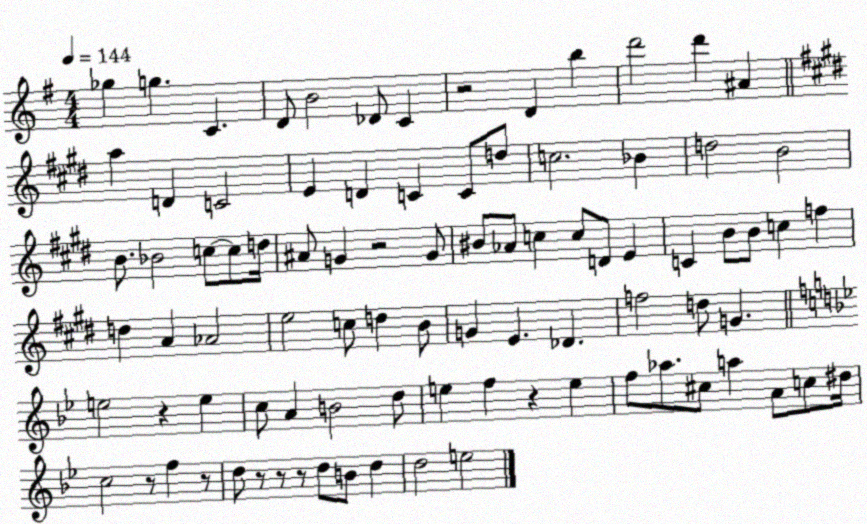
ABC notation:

X:1
T:
M:4/4
L:1/8
Q:1/4=144
K:G
_g2 =g3 C3 | D B4 _D C2 | z4 D2 b2 | d'4 d'2 ^A2 ||
K:E
a2 =D2 =C4 | E2 =D2 =C2 =C =d | =c6 _B2 | =d4 B4 |
B3/2 _B4 =c- =c =d/2 | ^A =G2 z4 =G | ^B _A =c2 =c =D E2 | =C2 B B =c2 =f2 |
=d2 A2 _A4 | e4 =c =d2 B | =G2 E3 _D3 | =f4 =d =G3 ||
K:Gm
=e4 z2 =e2 | c A2 =B4 d | =e2 f2 z2 =e2 | f _a3/2 ^c =a2 =A =c ^d/2 |
c4 z f2 z | d z z z d =B d2 | d4 =e4 |]